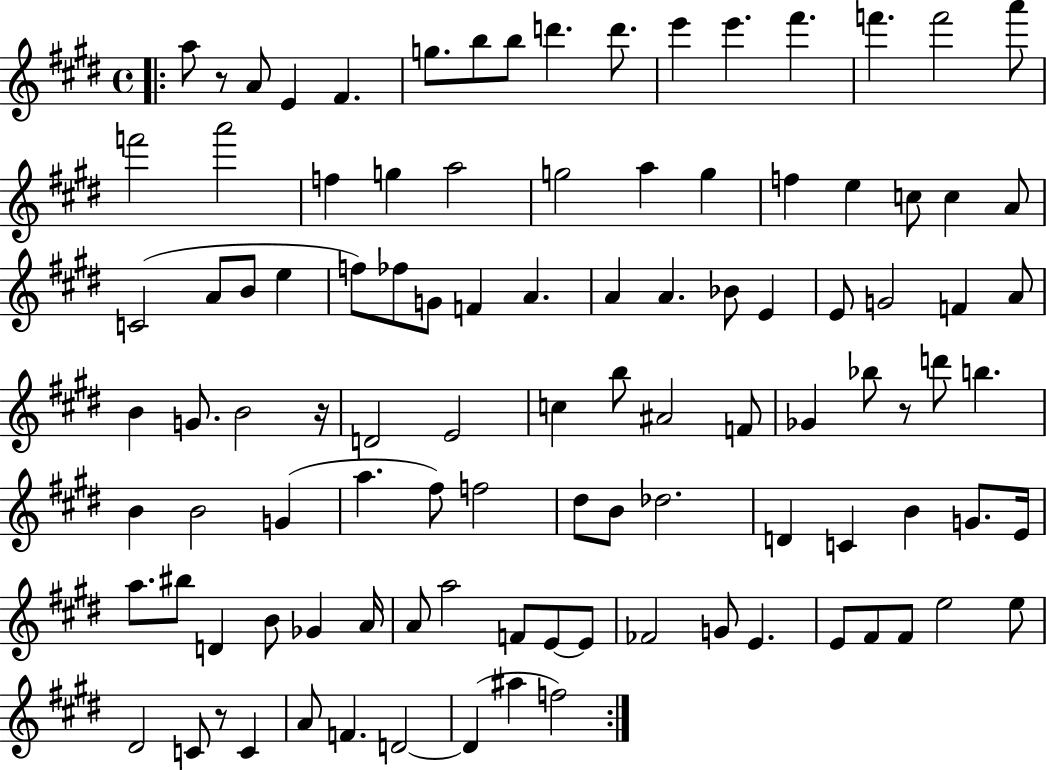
{
  \clef treble
  \time 4/4
  \defaultTimeSignature
  \key e \major
  \repeat volta 2 { \bar ".|:" a''8 r8 a'8 e'4 fis'4. | g''8. b''8 b''8 d'''4. d'''8. | e'''4 e'''4. fis'''4. | f'''4. f'''2 a'''8 | \break f'''2 a'''2 | f''4 g''4 a''2 | g''2 a''4 g''4 | f''4 e''4 c''8 c''4 a'8 | \break c'2( a'8 b'8 e''4 | f''8) fes''8 g'8 f'4 a'4. | a'4 a'4. bes'8 e'4 | e'8 g'2 f'4 a'8 | \break b'4 g'8. b'2 r16 | d'2 e'2 | c''4 b''8 ais'2 f'8 | ges'4 bes''8 r8 d'''8 b''4. | \break b'4 b'2 g'4( | a''4. fis''8) f''2 | dis''8 b'8 des''2. | d'4 c'4 b'4 g'8. e'16 | \break a''8. bis''8 d'4 b'8 ges'4 a'16 | a'8 a''2 f'8 e'8~ e'8 | fes'2 g'8 e'4. | e'8 fis'8 fis'8 e''2 e''8 | \break dis'2 c'8 r8 c'4 | a'8 f'4. d'2~ | d'4( ais''4 f''2) | }
}